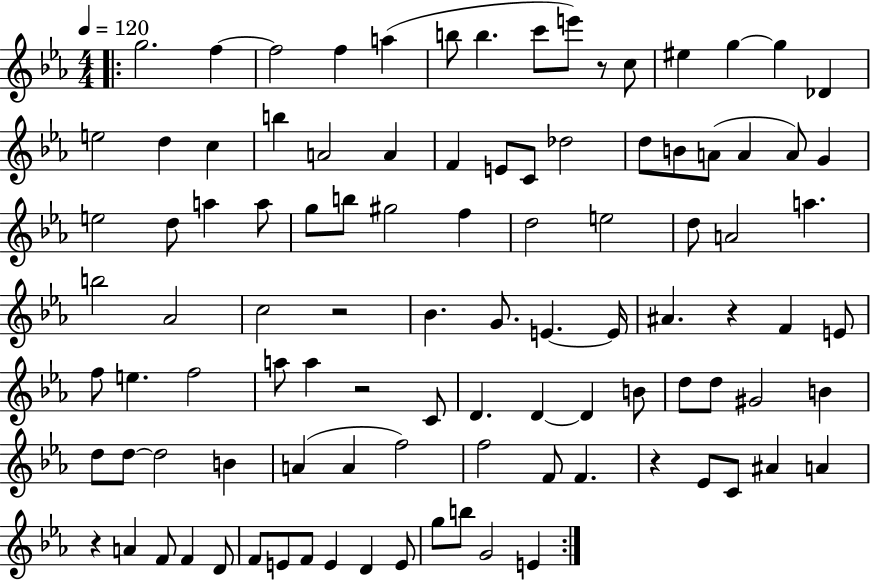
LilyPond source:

{
  \clef treble
  \numericTimeSignature
  \time 4/4
  \key ees \major
  \tempo 4 = 120
  \repeat volta 2 { \bar ".|:" g''2. f''4~ | f''2 f''4 a''4( | b''8 b''4. c'''8 e'''8) r8 c''8 | eis''4 g''4~ g''4 des'4 | \break e''2 d''4 c''4 | b''4 a'2 a'4 | f'4 e'8 c'8 des''2 | d''8 b'8 a'8( a'4 a'8) g'4 | \break e''2 d''8 a''4 a''8 | g''8 b''8 gis''2 f''4 | d''2 e''2 | d''8 a'2 a''4. | \break b''2 aes'2 | c''2 r2 | bes'4. g'8. e'4.~ e'16 | ais'4. r4 f'4 e'8 | \break f''8 e''4. f''2 | a''8 a''4 r2 c'8 | d'4. d'4~ d'4 b'8 | d''8 d''8 gis'2 b'4 | \break d''8 d''8~ d''2 b'4 | a'4( a'4 f''2) | f''2 f'8 f'4. | r4 ees'8 c'8 ais'4 a'4 | \break r4 a'4 f'8 f'4 d'8 | f'8 e'8 f'8 e'4 d'4 e'8 | g''8 b''8 g'2 e'4 | }
}